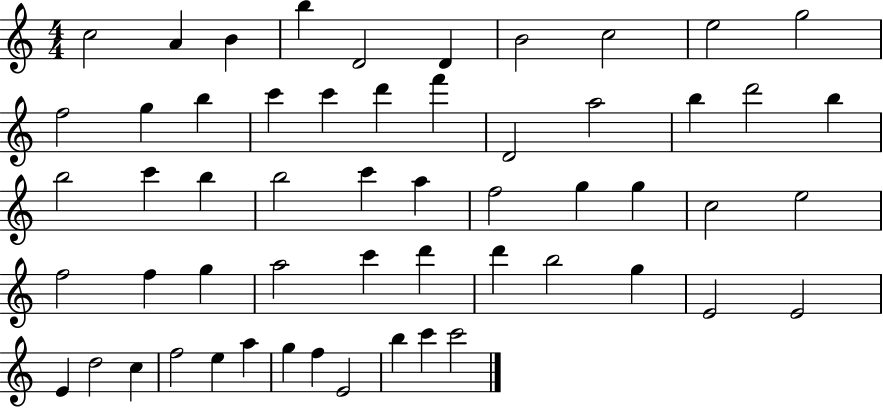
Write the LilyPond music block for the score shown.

{
  \clef treble
  \numericTimeSignature
  \time 4/4
  \key c \major
  c''2 a'4 b'4 | b''4 d'2 d'4 | b'2 c''2 | e''2 g''2 | \break f''2 g''4 b''4 | c'''4 c'''4 d'''4 f'''4 | d'2 a''2 | b''4 d'''2 b''4 | \break b''2 c'''4 b''4 | b''2 c'''4 a''4 | f''2 g''4 g''4 | c''2 e''2 | \break f''2 f''4 g''4 | a''2 c'''4 d'''4 | d'''4 b''2 g''4 | e'2 e'2 | \break e'4 d''2 c''4 | f''2 e''4 a''4 | g''4 f''4 e'2 | b''4 c'''4 c'''2 | \break \bar "|."
}